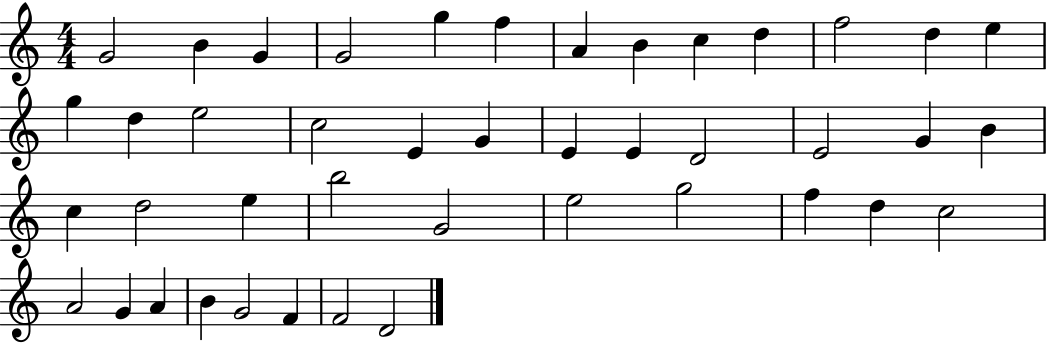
{
  \clef treble
  \numericTimeSignature
  \time 4/4
  \key c \major
  g'2 b'4 g'4 | g'2 g''4 f''4 | a'4 b'4 c''4 d''4 | f''2 d''4 e''4 | \break g''4 d''4 e''2 | c''2 e'4 g'4 | e'4 e'4 d'2 | e'2 g'4 b'4 | \break c''4 d''2 e''4 | b''2 g'2 | e''2 g''2 | f''4 d''4 c''2 | \break a'2 g'4 a'4 | b'4 g'2 f'4 | f'2 d'2 | \bar "|."
}